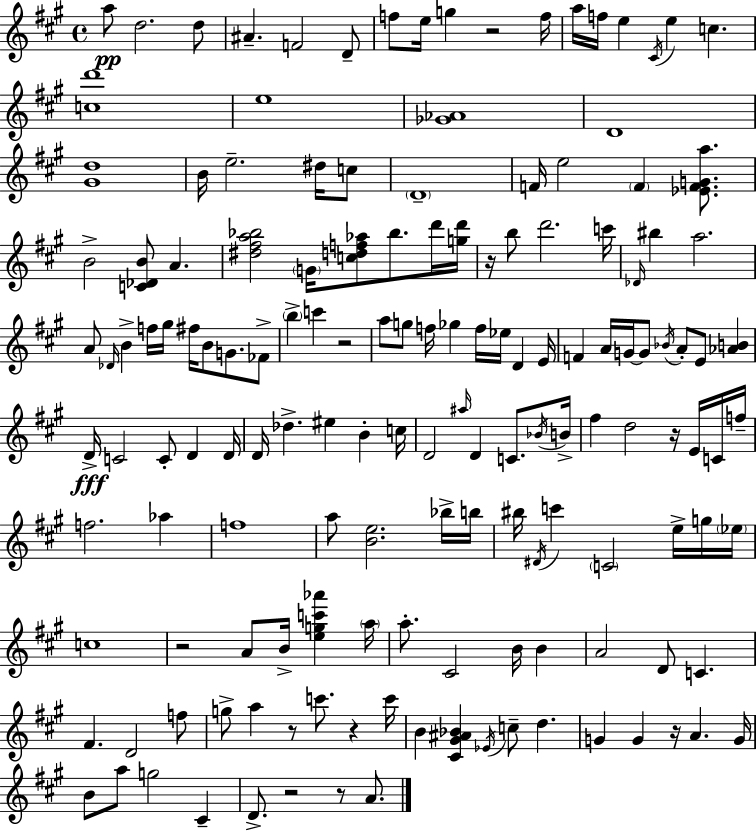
{
  \clef treble
  \time 4/4
  \defaultTimeSignature
  \key a \major
  a''8\pp d''2. d''8 | ais'4.-- f'2 d'8-- | f''8 e''16 g''4 r2 f''16 | a''16 f''16 e''4 \acciaccatura { cis'16 } e''4 c''4. | \break <c'' d'''>1 | e''1 | <ges' aes'>1 | d'1 | \break <gis' d''>1 | b'16 e''2.-- dis''16 c''8 | \parenthesize d'1-- | f'16 e''2 \parenthesize f'4 <ees' f' g' a''>8. | \break b'2-> <c' des' b'>8 a'4. | <dis'' fis'' a'' bes''>2 \parenthesize g'16 <c'' d'' f'' aes''>8 bes''8. d'''16 <g'' d'''>16 | r16 b''8 d'''2. c'''16 | \grace { des'16 } bis''4 a''2. | \break a'8 \grace { des'16 } b'4-> f''16 gis''16 fis''16 b'8 g'8. fes'8-> | \parenthesize b''4-> c'''4 r2 | a''8 g''8 f''16 ges''4 f''16 ees''16 d'4 e'16 | f'4 a'16 g'16~ g'8 \acciaccatura { bes'16 } a'8-. e'8 <aes' b'>4 | \break d'16->\fff c'2 c'8-. d'4 d'16 | d'16 des''4.-> eis''4 b'4-. c''16 | d'2 \grace { ais''16 } d'4 c'8. \acciaccatura { bes'16 } b'16-> | fis''4 d''2 r16 e'16 c'16 f''16-- | \break f''2. aes''4 | f''1 | a''8 <b' e''>2. bes''16-> b''16 | bis''16 \acciaccatura { dis'16 } c'''4 \parenthesize c'2 e''16-> g''16 \parenthesize ees''16 | \break c''1 | r2 a'8 b'16-> <e'' g'' c''' aes'''>4 \parenthesize a''16 | a''8.-. cis'2 b'16 b'4 | a'2 d'8 c'4. | \break fis'4. d'2 f''8 | g''8-> a''4 r8 c'''8. r4 c'''16 | b'4 <cis' gis' ais' bes'>4 \acciaccatura { ees'16 } c''8-- d''4. | g'4 g'4 r16 a'4. g'16 | \break b'8 a''8 g''2 cis'4-- | d'8.-> r2 r8 a'8. | \bar "|."
}